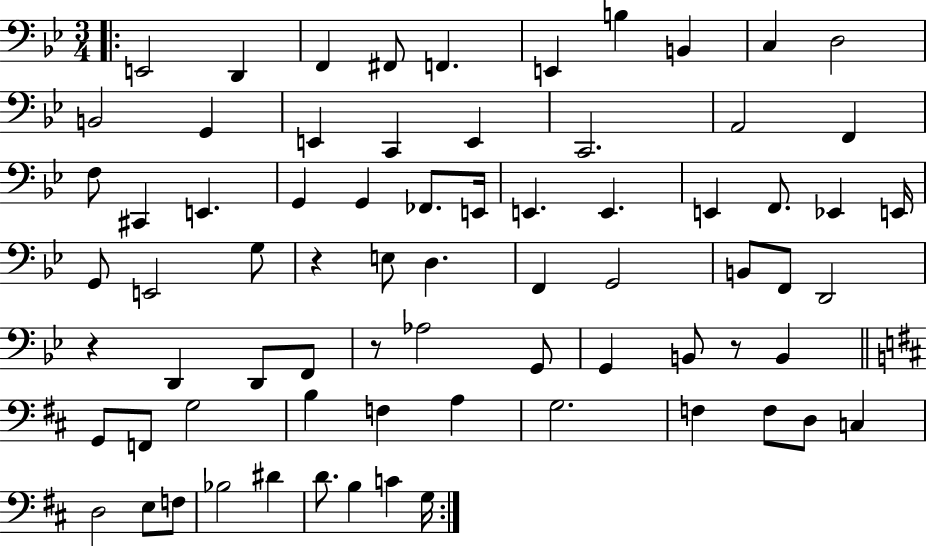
{
  \clef bass
  \numericTimeSignature
  \time 3/4
  \key bes \major
  \repeat volta 2 { \bar ".|:" e,2 d,4 | f,4 fis,8 f,4. | e,4 b4 b,4 | c4 d2 | \break b,2 g,4 | e,4 c,4 e,4 | c,2. | a,2 f,4 | \break f8 cis,4 e,4. | g,4 g,4 fes,8. e,16 | e,4. e,4. | e,4 f,8. ees,4 e,16 | \break g,8 e,2 g8 | r4 e8 d4. | f,4 g,2 | b,8 f,8 d,2 | \break r4 d,4 d,8 f,8 | r8 aes2 g,8 | g,4 b,8 r8 b,4 | \bar "||" \break \key d \major g,8 f,8 g2 | b4 f4 a4 | g2. | f4 f8 d8 c4 | \break d2 e8 f8 | bes2 dis'4 | d'8. b4 c'4 g16 | }
}